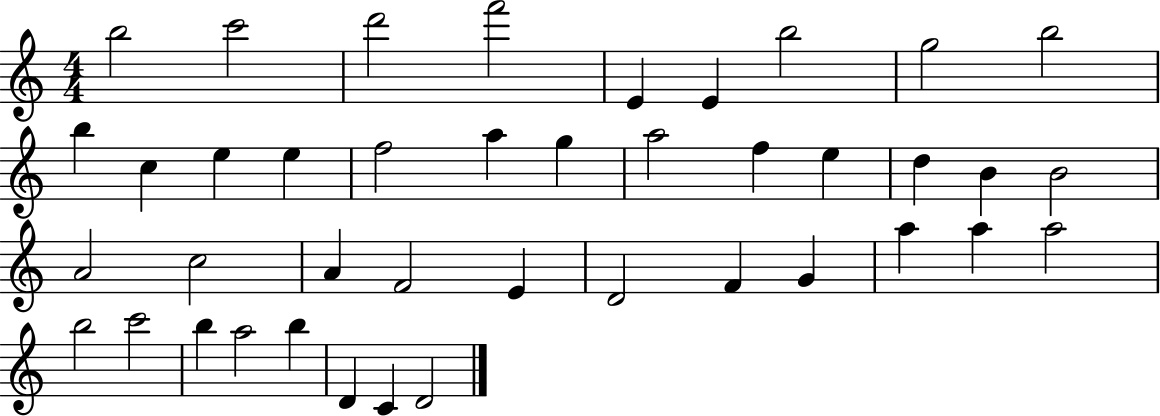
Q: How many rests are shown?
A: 0